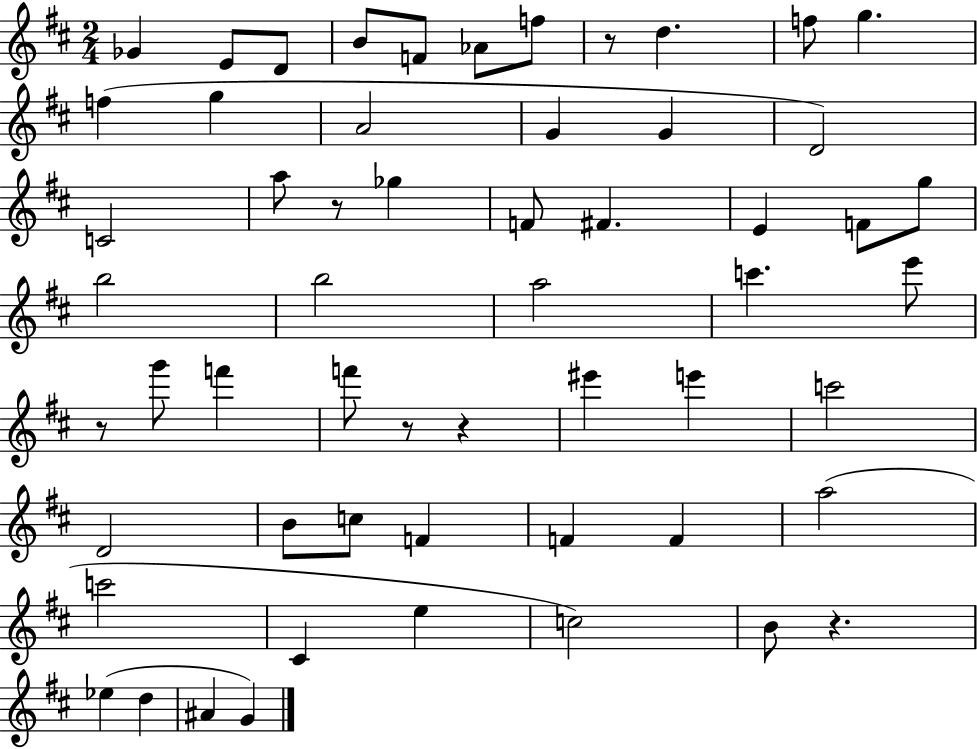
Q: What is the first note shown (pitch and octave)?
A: Gb4